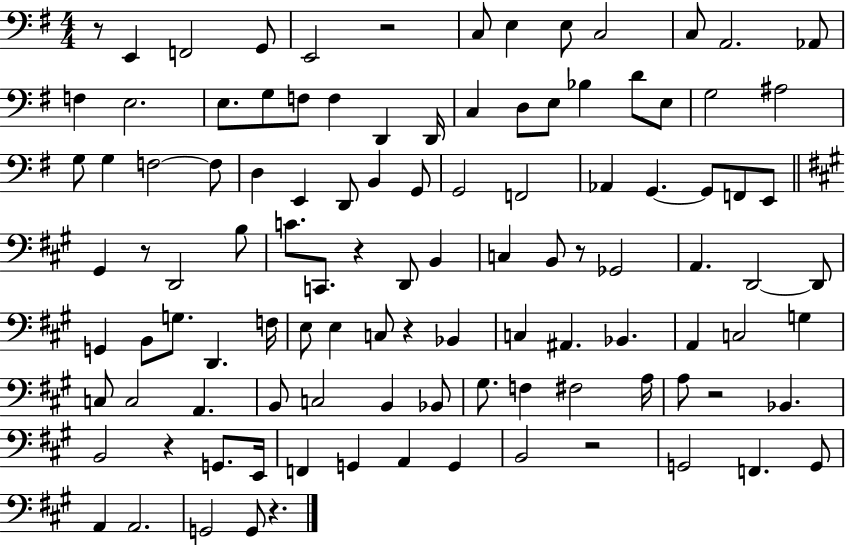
X:1
T:
M:4/4
L:1/8
K:G clef=bass
z E,,2 =F,,4 G,, | E,,4 z4 | C, E,2 E, C,4 | C, A,,6 _A,, |
=F,2 E,6 | E,3/2 G, =F, =F,2 D,,2 D,,/2 | C,2 D, E, _B,2 D E, | G,4 ^A,4 |
G, G,2 =F,4- =F, | D,2 E,,2 D,, B,,2 G,, | G,,4 =F,,4 | _A,,2 G,,3- G,, =F,, E,, ||
K:A clef=bass
G,,2 z D,,4 B, | =C3/2 =C,,3/2 z2 D,, B,,2 | =C,2 B,, z _G,,4 | A,,3 D,,4- D,, |
=G,,2 B,, =G,3/2 D,,3 =F,/2 | E, E,2 =C, z2 _B,,2 | =C,2 ^A,,3 _B,,3 | A,,2 =C,4 =G,2 |
=C, =C,4 A,,3 | B,, =C,4 B,,2 _B,, | G,3/2 =F,2 ^F,4 A,/2 | A, z4 _B,,3 |
B,,4 z2 =G,,3/2 E,,/2 | =F,,2 =G,,2 A,,2 =G,,2 | B,,4 z4 | =G,,4 =F,,3 =G,, |
A,,2 A,,6 | =G,,4 =G,, z3 |]